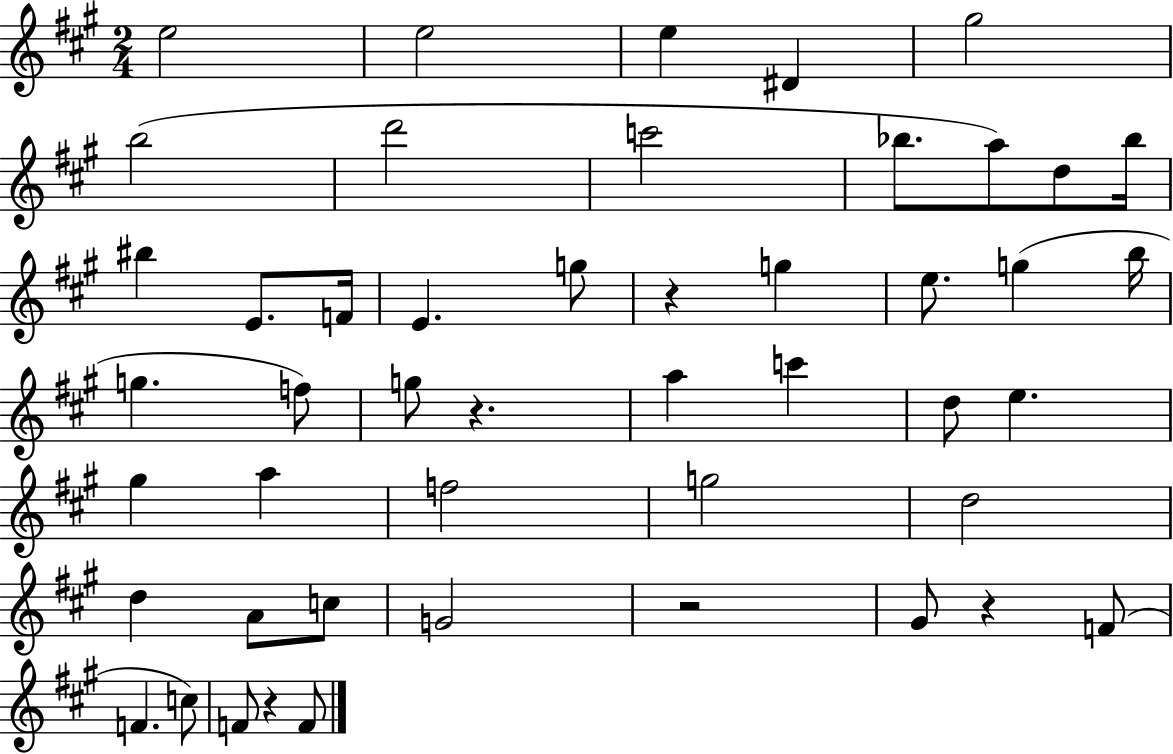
{
  \clef treble
  \numericTimeSignature
  \time 2/4
  \key a \major
  e''2 | e''2 | e''4 dis'4 | gis''2 | \break b''2( | d'''2 | c'''2 | bes''8. a''8) d''8 bes''16 | \break bis''4 e'8. f'16 | e'4. g''8 | r4 g''4 | e''8. g''4( b''16 | \break g''4. f''8) | g''8 r4. | a''4 c'''4 | d''8 e''4. | \break gis''4 a''4 | f''2 | g''2 | d''2 | \break d''4 a'8 c''8 | g'2 | r2 | gis'8 r4 f'8( | \break f'4. c''8) | f'8 r4 f'8 | \bar "|."
}